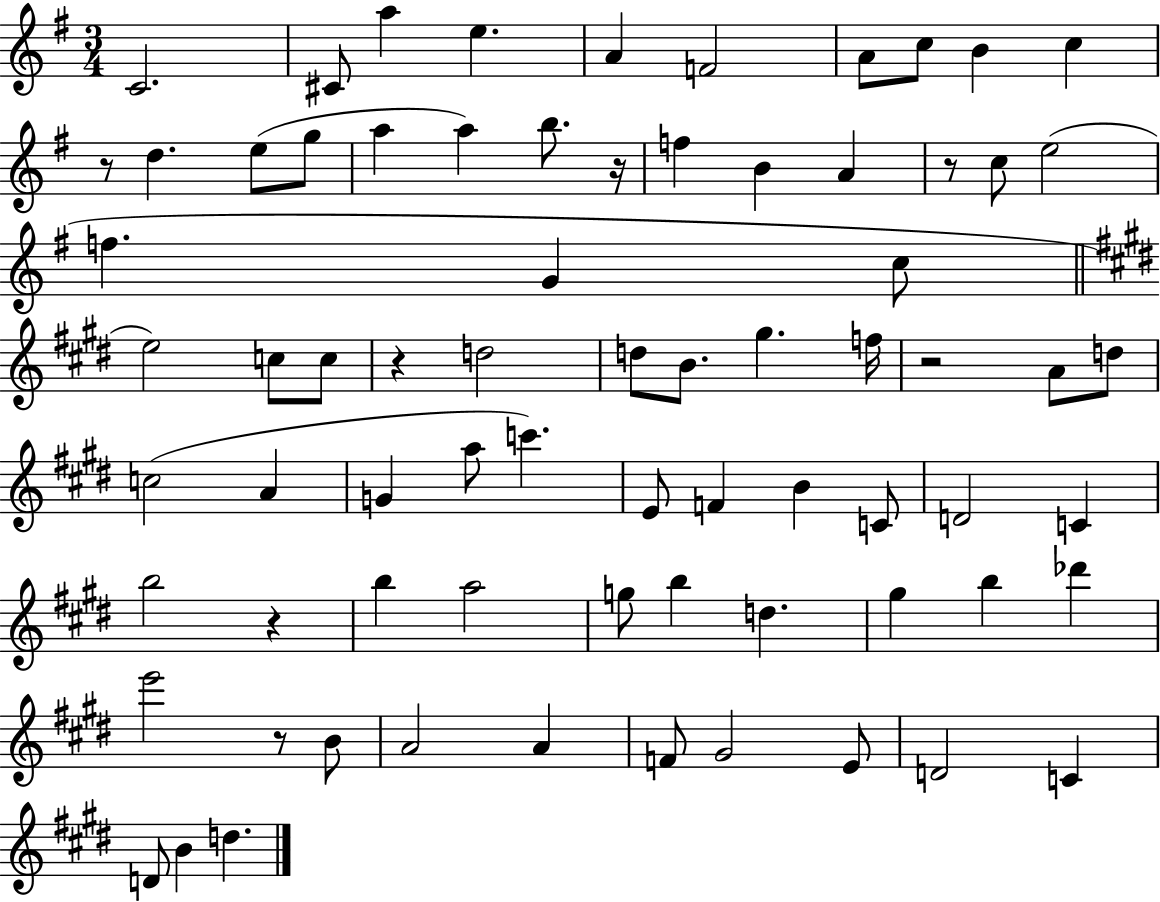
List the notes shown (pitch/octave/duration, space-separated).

C4/h. C#4/e A5/q E5/q. A4/q F4/h A4/e C5/e B4/q C5/q R/e D5/q. E5/e G5/e A5/q A5/q B5/e. R/s F5/q B4/q A4/q R/e C5/e E5/h F5/q. G4/q C5/e E5/h C5/e C5/e R/q D5/h D5/e B4/e. G#5/q. F5/s R/h A4/e D5/e C5/h A4/q G4/q A5/e C6/q. E4/e F4/q B4/q C4/e D4/h C4/q B5/h R/q B5/q A5/h G5/e B5/q D5/q. G#5/q B5/q Db6/q E6/h R/e B4/e A4/h A4/q F4/e G#4/h E4/e D4/h C4/q D4/e B4/q D5/q.